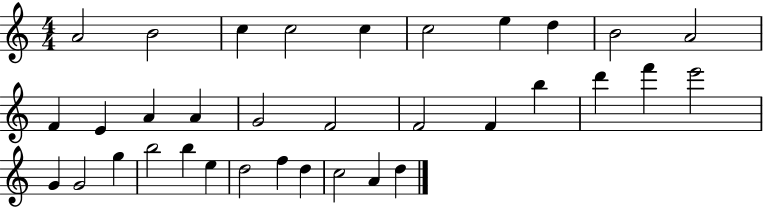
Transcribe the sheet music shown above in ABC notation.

X:1
T:
M:4/4
L:1/8
K:C
A4 B4 | c2 c4 c2 | c4 e2 d2 | B4 A4 |
F2 E2 A2 A2 | G4 F4 | F4 F2 b2 | d'2 f'2 e'4 |
G2 G4 g2 | b4 b2 e2 | d4 f2 d2 | c4 A2 d2 |]